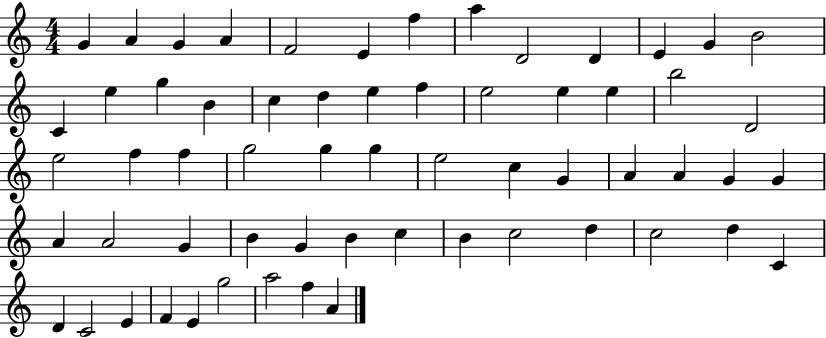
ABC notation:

X:1
T:
M:4/4
L:1/8
K:C
G2 A2 G2 A2 | F4 E2 f2 | a2 D4 D2 | E2 G2 B4 |
C2 e2 g2 B2 | c2 d2 e2 f2 | e4 e2 e2 | b4 D4 |
e4 f2 f2 | g4 g2 g2 | e4 c2 G2 | A2 A2 G2 G2 |
A2 A4 G2 | B2 G2 B2 c2 | B2 c4 d2 | c4 d2 C2 |
D2 C4 E2 | F2 E2 g4 | a4 f2 A2 |]